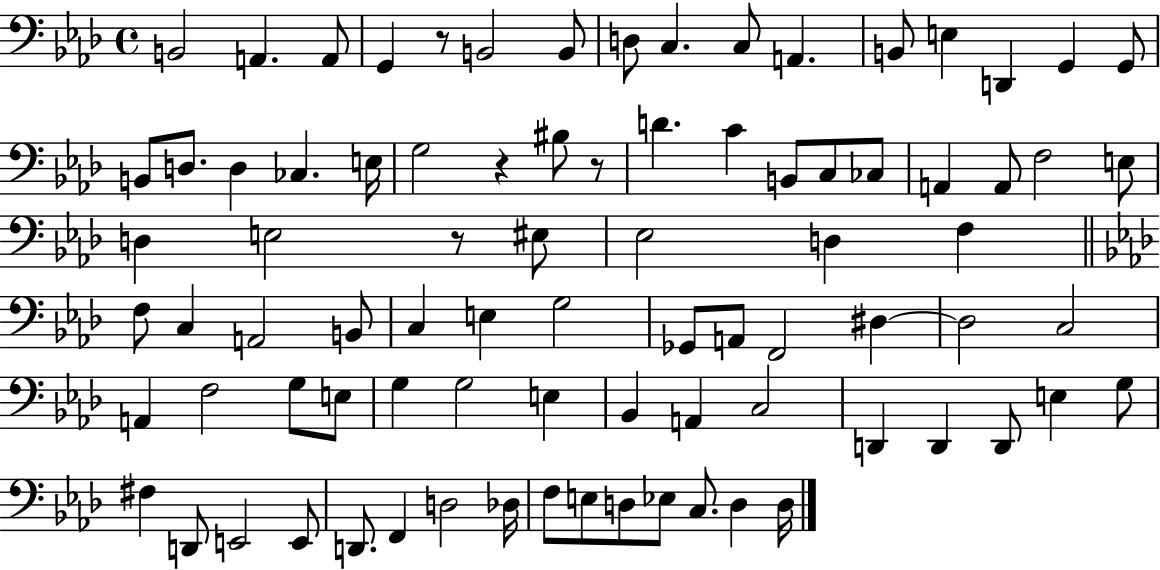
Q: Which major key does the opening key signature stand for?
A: Ab major